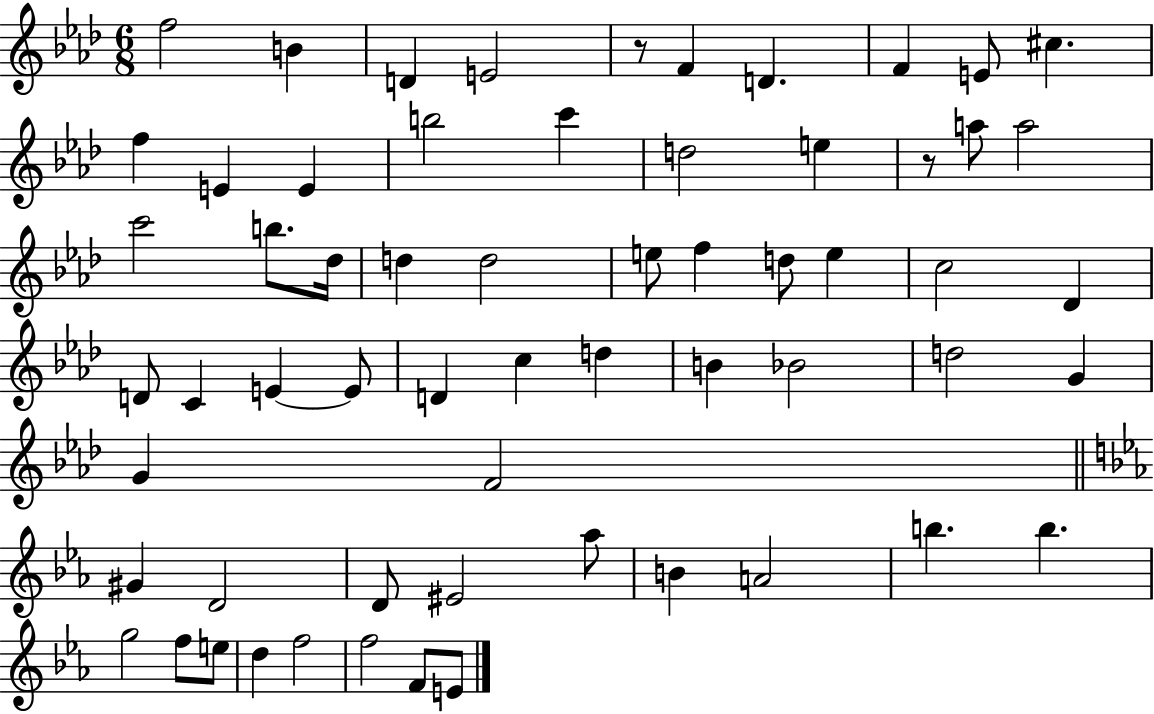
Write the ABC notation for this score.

X:1
T:
M:6/8
L:1/8
K:Ab
f4 =B2 | =D2 =E4 | z F2 =D3 | F2 =E ^c3 |
f2 =E2 =E2 | =b4 c'2 | =d4 =e2 | z =a =a4 |
c'4 =b3/2 d/2 | =d2 =d4 | =e f2 =d =e2 | c4 D2 |
=D C2 =E2- =E | =D2 c2 =d2 | =B2 _B4 | =d4 G2 |
G2 F4 ||
K:Cm
^G2 D4 | D ^E4 a | =B2 =A4 | =b3 =b3 |
g4 f =e | d2 f4 | f4 F =E |]